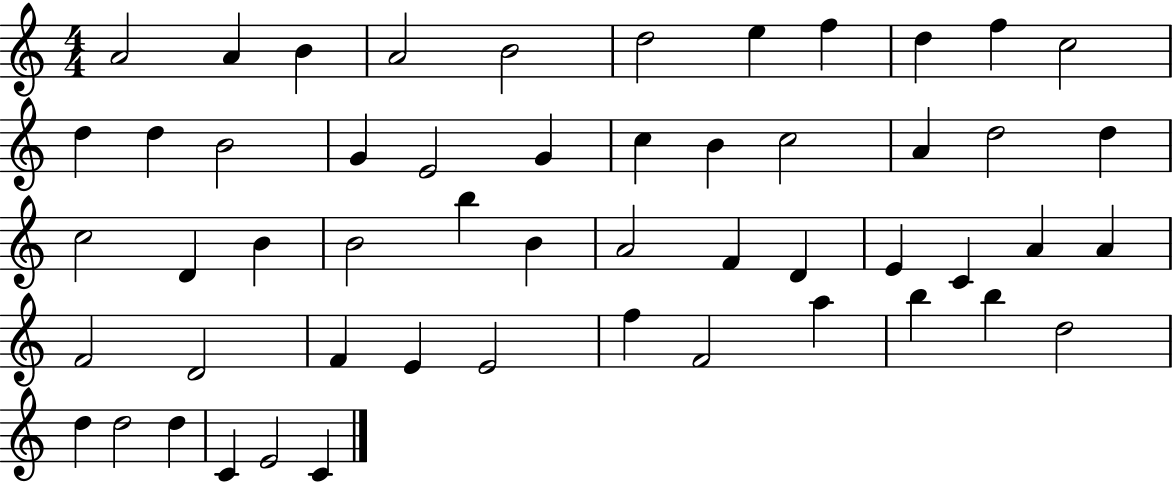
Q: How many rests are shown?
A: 0